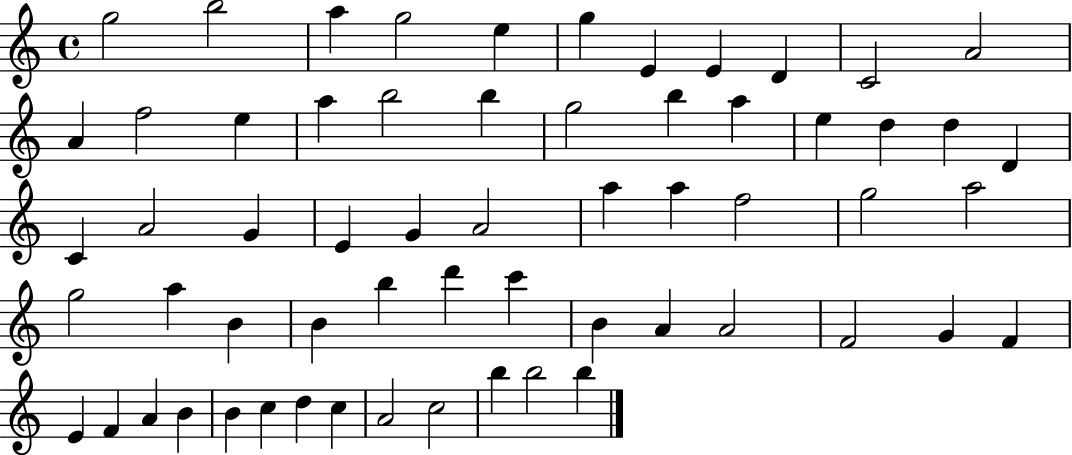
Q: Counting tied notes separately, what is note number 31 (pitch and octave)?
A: A5